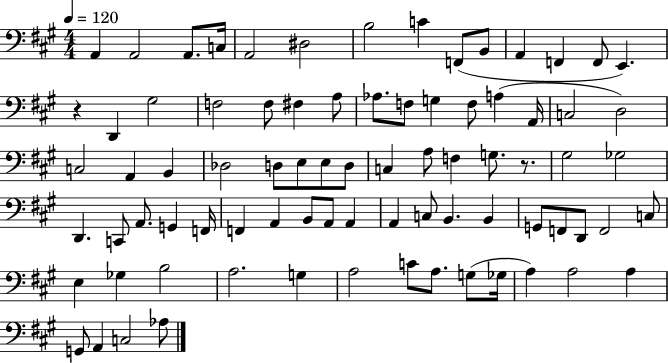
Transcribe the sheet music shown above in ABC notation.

X:1
T:
M:4/4
L:1/8
Q:1/4=120
K:A clef=bass
A,,2 A,,4 A,,3/2 =C,/2 | A,,4 ^D,4 | B,4 =C2 (=F,, B,, | A,,2 =F,,2 =F,, E,,3) |
z2 D,,2 G,4 | =F,4 =F, ^F,2 A, | _A,3/2 =F, =G,2 =F, (=A,2 =A,,/2 | =C,4 D,4) |
=C,4 A,,2 B,,2 | _D,4 =D, E, E, =D, | =C,2 A, =F,2 =G,3/2 z3/2 | G,4 _G,4 |
D,,3 =C,, A,,3/2 =G,,2 =F,,/2 | =F,,2 A,,2 B,, A,, A,,2 | A,,2 =C, B,,3 B,,2 | =G,, =F,, D,, =F,,4 =C, |
E,2 _G,2 B,4 | A,6 =G,2 | A,4 =C A,3/2 (=G, _G,/2 | A,2) A,4 A,2 |
=G,, A,,2 =C,4 _A, |]